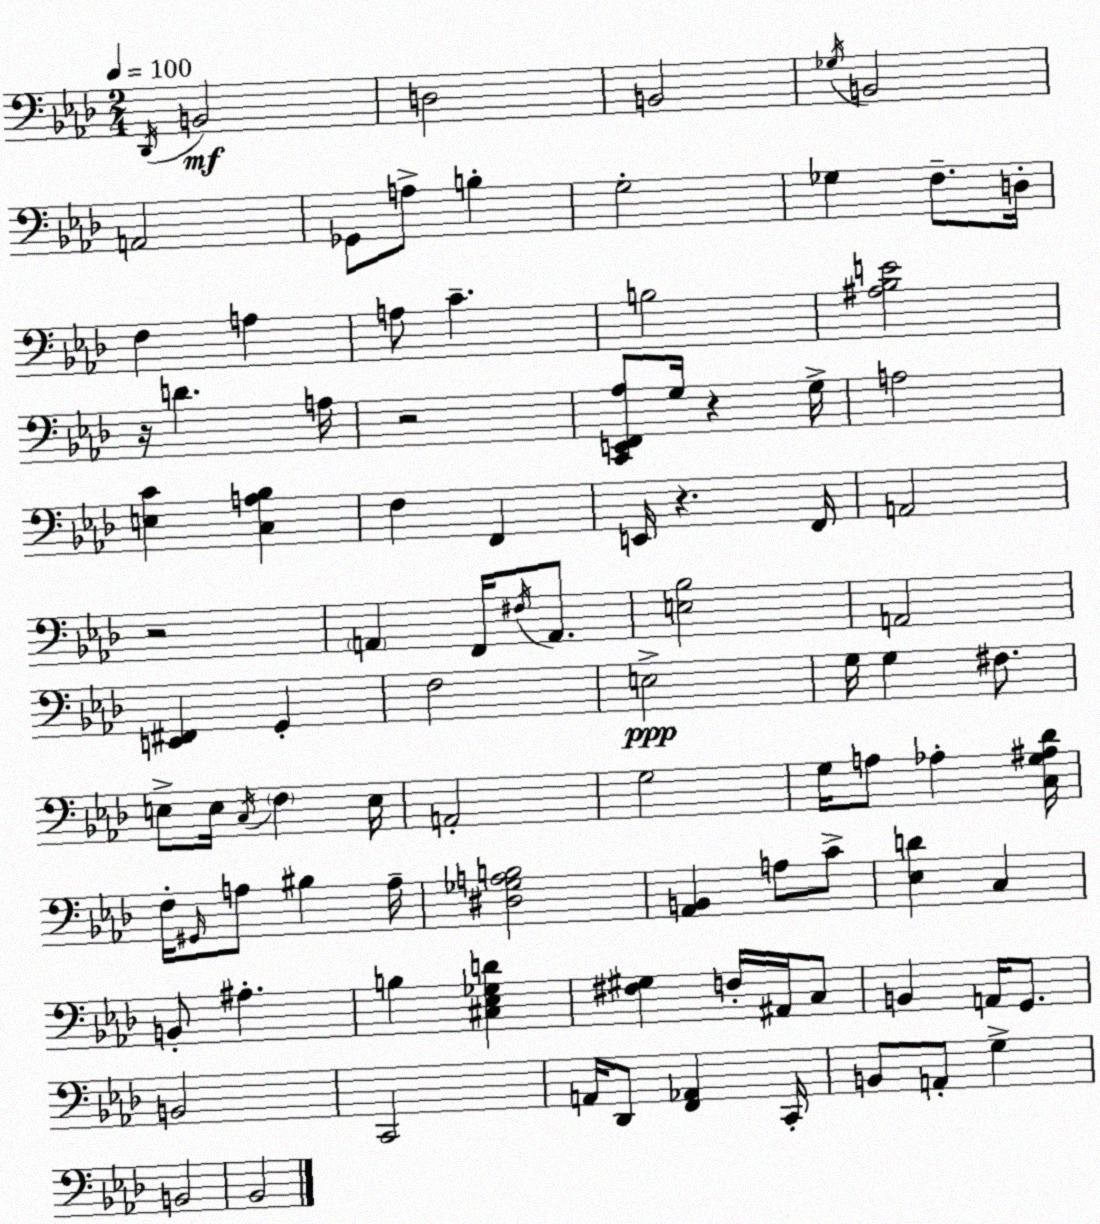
X:1
T:
M:2/4
L:1/8
Q:1/4=100
K:Ab clef=bass
{/D,,/2} !mf!=B,,4 | =D,4 | =B,,4 | {/_G,/2} =B,,4 |
=A,,4 | _G,, !accent!=A, .=B,2 | .G,4 | _G,2 !tenuto!F,3/2 .=D,/2 |
F,2 =A,2 | =A, !tenuto!C3 | =B,4 | [^A,B,=E]4 |
z/2 =D3 =A,/2 | z4 | [C,,=E,,F,,A,] G,/2 z2 !accent!G,/2 | =A,4 |
[=E,C]2 [C,=A,B,]2 | F,2 F,,2 | =E,,/2 z3 F,,/2 | =A,,4 |
z4 | =A,,2 F,,/2 {/^F,/2} =A,,3/2 | [=E,B,]4 | =A,,4 |
[=E,,^F,,]2 .G,,2 | F,4 | !ppp!!accent!=E,4 | G,/2 G,2 ^F,3/2 |
!accent!=E, =E,/2 {/C,/2} F,2 =E,/2 | .=A,,4 | G,4 | G,/2 =A, ._A,2 [C,G,^A,D]/2 |
.F,/2 {^G,,/2} =A, ^B,2 !tenuto!=A,/2 | [^D,_G,=A,=B,]4 | [A,,=B,,]2 =A, !accent!C | [E,=D]2 C,2 |
.=B,, .^A,3 | =B,2 [^C,E,_G,=D]2 | [^F,^G,]2 .=F,/2 ^A,,/2 C, | =B,,2 =A,,/2 G,,3/2 |
=B,,4 | C,,4 | =A,,/2 D,, [F,,_A,,]2 .C,,/2 | =B,, .=A,, !accent!G,2 |
=B,,4 | B,,4 |]